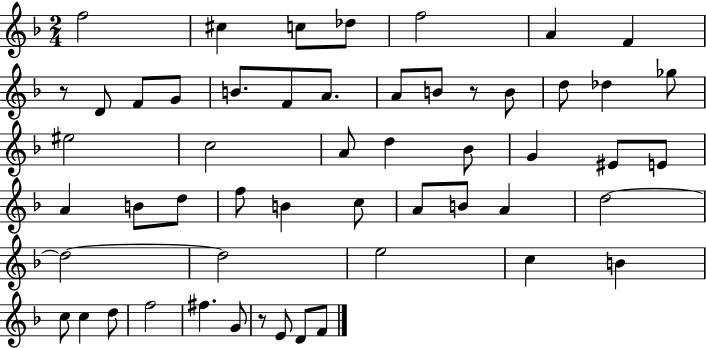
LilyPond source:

{
  \clef treble
  \numericTimeSignature
  \time 2/4
  \key f \major
  f''2 | cis''4 c''8 des''8 | f''2 | a'4 f'4 | \break r8 d'8 f'8 g'8 | b'8. f'8 a'8. | a'8 b'8 r8 b'8 | d''8 des''4 ges''8 | \break eis''2 | c''2 | a'8 d''4 bes'8 | g'4 eis'8 e'8 | \break a'4 b'8 d''8 | f''8 b'4 c''8 | a'8 b'8 a'4 | d''2~ | \break d''2~ | d''2 | e''2 | c''4 b'4 | \break c''8 c''4 d''8 | f''2 | fis''4. g'8 | r8 e'8 d'8 f'8 | \break \bar "|."
}